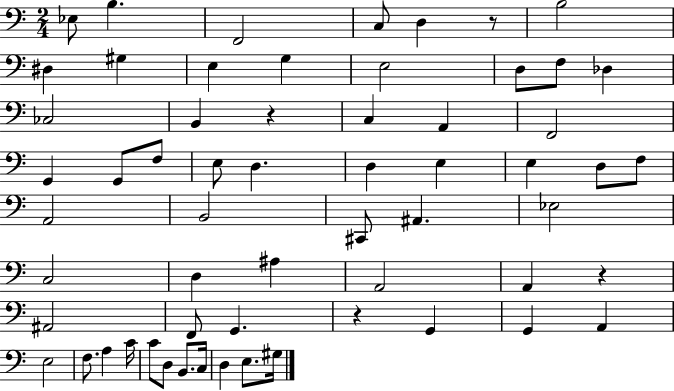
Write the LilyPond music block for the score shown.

{
  \clef bass
  \numericTimeSignature
  \time 2/4
  \key c \major
  ees8 b4. | f,2 | c8 d4 r8 | b2 | \break dis4 gis4 | e4 g4 | e2 | d8 f8 des4 | \break ces2 | b,4 r4 | c4 a,4 | f,2 | \break g,4 g,8 f8 | e8 d4. | d4 e4 | e4 d8 f8 | \break a,2 | b,2 | cis,8 ais,4. | ees2 | \break c2 | d4 ais4 | a,2 | a,4 r4 | \break ais,2 | f,8 g,4. | r4 g,4 | g,4 a,4 | \break e2 | f8. a4 c'16 | c'8 d8 b,8. c16 | d4 e8. gis16 | \break \bar "|."
}